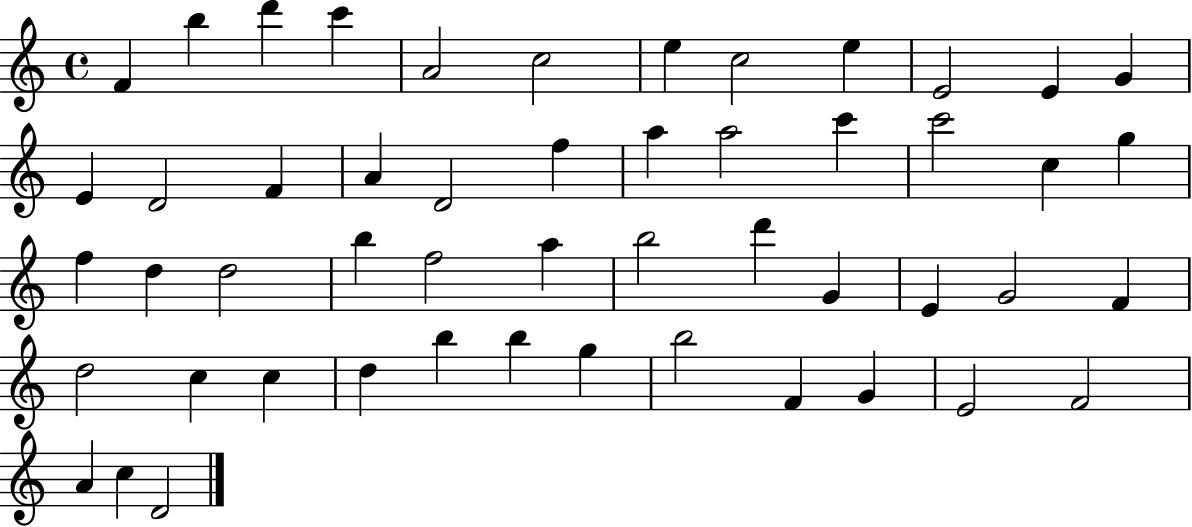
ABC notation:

X:1
T:
M:C
L:1/8
K:C
F2 b2 d'2 c'2 | A4 c4 | e2 c4 e2 | E4 E2 G2 |
E2 D4 F2 | A2 D4 f2 | a2 a4 c'2 | c'4 c2 g2 |
f2 d2 d4 | b2 f4 a2 | b4 d'2 G2 | E2 G4 F2 |
d4 c2 c2 | d2 b2 b2 g2 | b4 F2 G2 | E4 F4 |
A2 c2 D4 |]